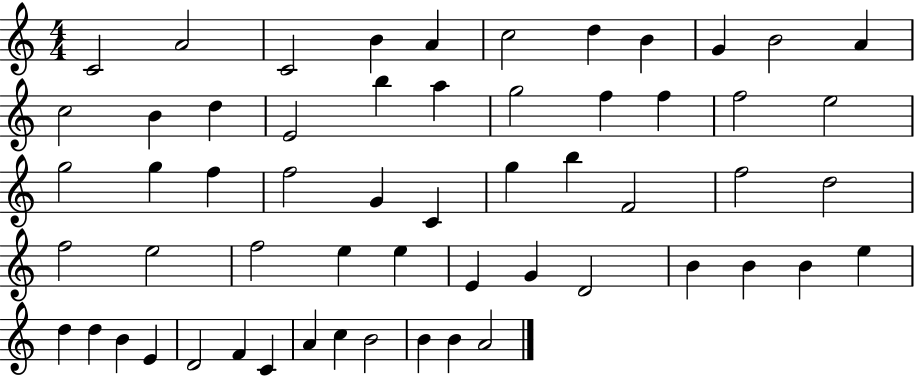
C4/h A4/h C4/h B4/q A4/q C5/h D5/q B4/q G4/q B4/h A4/q C5/h B4/q D5/q E4/h B5/q A5/q G5/h F5/q F5/q F5/h E5/h G5/h G5/q F5/q F5/h G4/q C4/q G5/q B5/q F4/h F5/h D5/h F5/h E5/h F5/h E5/q E5/q E4/q G4/q D4/h B4/q B4/q B4/q E5/q D5/q D5/q B4/q E4/q D4/h F4/q C4/q A4/q C5/q B4/h B4/q B4/q A4/h